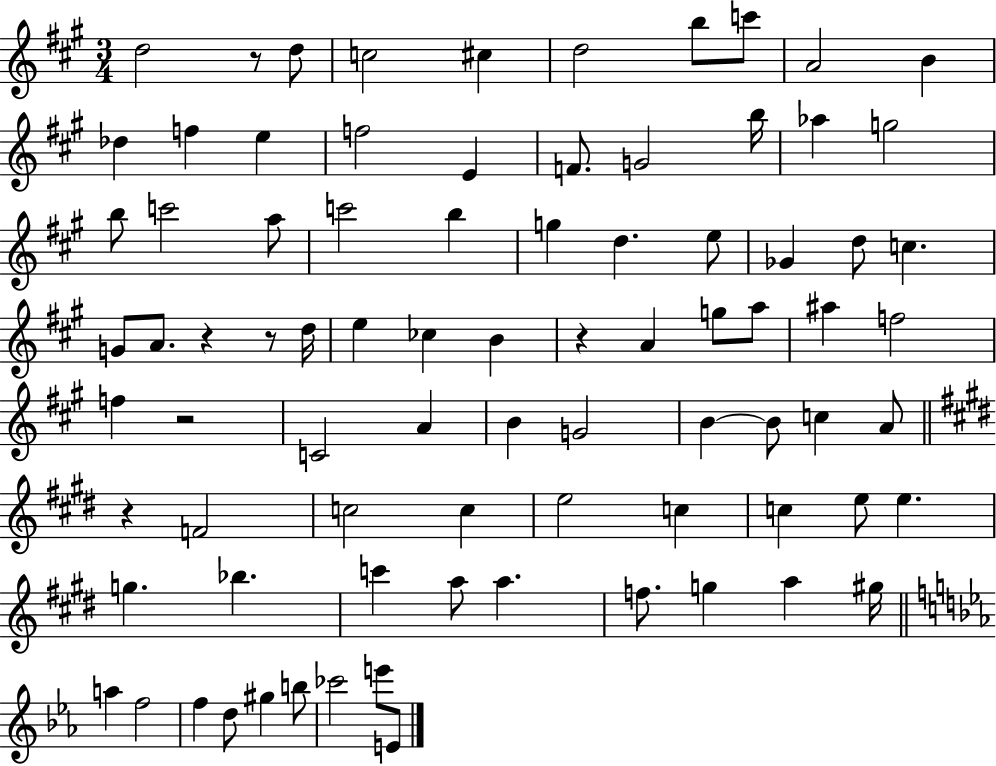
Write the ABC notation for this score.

X:1
T:
M:3/4
L:1/8
K:A
d4 z d | =c4 ^c2 | d4 b =c' | A4 B2 |
_d2 =f2 e2 | =f4 E2 | =F3/2 =G4 b/2 | _a2 =g4 |
b =c'4 a | =c'4 b2 | =g2 d3 e | _G2 d =c3 |
=G A3/2 z2 z d/2 | e2 _c2 B2 | z2 A2 =g a | ^a2 =f4 |
=f2 z4 | =C4 A2 | B2 =G4 | B2- B =c2 A ||
K:E
z2 =F4 | =c4 =c2 | e4 =c2 | =c2 e e3 |
=g3 _b3 | =c'2 a a3 | =f3/2 =g2 a2 ^g/2 ||
K:Cm
=a2 f4 | f2 d ^g2 =b | _c'4 =e' =E |]